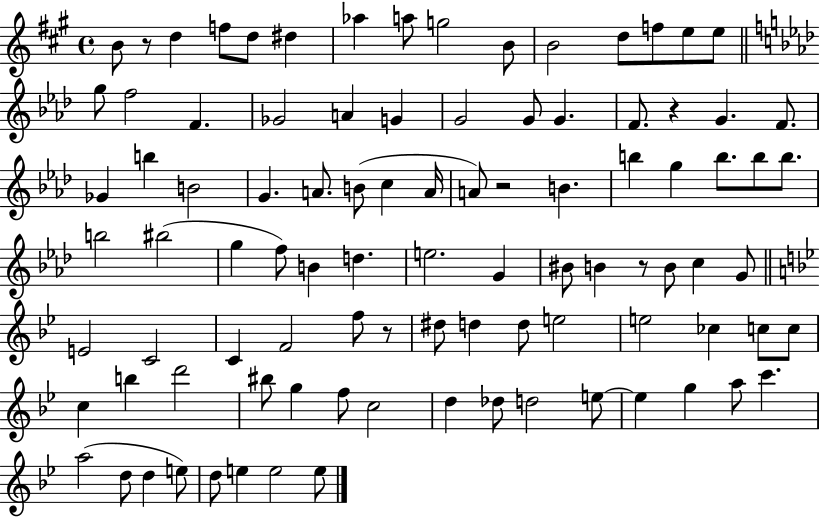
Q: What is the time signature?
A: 4/4